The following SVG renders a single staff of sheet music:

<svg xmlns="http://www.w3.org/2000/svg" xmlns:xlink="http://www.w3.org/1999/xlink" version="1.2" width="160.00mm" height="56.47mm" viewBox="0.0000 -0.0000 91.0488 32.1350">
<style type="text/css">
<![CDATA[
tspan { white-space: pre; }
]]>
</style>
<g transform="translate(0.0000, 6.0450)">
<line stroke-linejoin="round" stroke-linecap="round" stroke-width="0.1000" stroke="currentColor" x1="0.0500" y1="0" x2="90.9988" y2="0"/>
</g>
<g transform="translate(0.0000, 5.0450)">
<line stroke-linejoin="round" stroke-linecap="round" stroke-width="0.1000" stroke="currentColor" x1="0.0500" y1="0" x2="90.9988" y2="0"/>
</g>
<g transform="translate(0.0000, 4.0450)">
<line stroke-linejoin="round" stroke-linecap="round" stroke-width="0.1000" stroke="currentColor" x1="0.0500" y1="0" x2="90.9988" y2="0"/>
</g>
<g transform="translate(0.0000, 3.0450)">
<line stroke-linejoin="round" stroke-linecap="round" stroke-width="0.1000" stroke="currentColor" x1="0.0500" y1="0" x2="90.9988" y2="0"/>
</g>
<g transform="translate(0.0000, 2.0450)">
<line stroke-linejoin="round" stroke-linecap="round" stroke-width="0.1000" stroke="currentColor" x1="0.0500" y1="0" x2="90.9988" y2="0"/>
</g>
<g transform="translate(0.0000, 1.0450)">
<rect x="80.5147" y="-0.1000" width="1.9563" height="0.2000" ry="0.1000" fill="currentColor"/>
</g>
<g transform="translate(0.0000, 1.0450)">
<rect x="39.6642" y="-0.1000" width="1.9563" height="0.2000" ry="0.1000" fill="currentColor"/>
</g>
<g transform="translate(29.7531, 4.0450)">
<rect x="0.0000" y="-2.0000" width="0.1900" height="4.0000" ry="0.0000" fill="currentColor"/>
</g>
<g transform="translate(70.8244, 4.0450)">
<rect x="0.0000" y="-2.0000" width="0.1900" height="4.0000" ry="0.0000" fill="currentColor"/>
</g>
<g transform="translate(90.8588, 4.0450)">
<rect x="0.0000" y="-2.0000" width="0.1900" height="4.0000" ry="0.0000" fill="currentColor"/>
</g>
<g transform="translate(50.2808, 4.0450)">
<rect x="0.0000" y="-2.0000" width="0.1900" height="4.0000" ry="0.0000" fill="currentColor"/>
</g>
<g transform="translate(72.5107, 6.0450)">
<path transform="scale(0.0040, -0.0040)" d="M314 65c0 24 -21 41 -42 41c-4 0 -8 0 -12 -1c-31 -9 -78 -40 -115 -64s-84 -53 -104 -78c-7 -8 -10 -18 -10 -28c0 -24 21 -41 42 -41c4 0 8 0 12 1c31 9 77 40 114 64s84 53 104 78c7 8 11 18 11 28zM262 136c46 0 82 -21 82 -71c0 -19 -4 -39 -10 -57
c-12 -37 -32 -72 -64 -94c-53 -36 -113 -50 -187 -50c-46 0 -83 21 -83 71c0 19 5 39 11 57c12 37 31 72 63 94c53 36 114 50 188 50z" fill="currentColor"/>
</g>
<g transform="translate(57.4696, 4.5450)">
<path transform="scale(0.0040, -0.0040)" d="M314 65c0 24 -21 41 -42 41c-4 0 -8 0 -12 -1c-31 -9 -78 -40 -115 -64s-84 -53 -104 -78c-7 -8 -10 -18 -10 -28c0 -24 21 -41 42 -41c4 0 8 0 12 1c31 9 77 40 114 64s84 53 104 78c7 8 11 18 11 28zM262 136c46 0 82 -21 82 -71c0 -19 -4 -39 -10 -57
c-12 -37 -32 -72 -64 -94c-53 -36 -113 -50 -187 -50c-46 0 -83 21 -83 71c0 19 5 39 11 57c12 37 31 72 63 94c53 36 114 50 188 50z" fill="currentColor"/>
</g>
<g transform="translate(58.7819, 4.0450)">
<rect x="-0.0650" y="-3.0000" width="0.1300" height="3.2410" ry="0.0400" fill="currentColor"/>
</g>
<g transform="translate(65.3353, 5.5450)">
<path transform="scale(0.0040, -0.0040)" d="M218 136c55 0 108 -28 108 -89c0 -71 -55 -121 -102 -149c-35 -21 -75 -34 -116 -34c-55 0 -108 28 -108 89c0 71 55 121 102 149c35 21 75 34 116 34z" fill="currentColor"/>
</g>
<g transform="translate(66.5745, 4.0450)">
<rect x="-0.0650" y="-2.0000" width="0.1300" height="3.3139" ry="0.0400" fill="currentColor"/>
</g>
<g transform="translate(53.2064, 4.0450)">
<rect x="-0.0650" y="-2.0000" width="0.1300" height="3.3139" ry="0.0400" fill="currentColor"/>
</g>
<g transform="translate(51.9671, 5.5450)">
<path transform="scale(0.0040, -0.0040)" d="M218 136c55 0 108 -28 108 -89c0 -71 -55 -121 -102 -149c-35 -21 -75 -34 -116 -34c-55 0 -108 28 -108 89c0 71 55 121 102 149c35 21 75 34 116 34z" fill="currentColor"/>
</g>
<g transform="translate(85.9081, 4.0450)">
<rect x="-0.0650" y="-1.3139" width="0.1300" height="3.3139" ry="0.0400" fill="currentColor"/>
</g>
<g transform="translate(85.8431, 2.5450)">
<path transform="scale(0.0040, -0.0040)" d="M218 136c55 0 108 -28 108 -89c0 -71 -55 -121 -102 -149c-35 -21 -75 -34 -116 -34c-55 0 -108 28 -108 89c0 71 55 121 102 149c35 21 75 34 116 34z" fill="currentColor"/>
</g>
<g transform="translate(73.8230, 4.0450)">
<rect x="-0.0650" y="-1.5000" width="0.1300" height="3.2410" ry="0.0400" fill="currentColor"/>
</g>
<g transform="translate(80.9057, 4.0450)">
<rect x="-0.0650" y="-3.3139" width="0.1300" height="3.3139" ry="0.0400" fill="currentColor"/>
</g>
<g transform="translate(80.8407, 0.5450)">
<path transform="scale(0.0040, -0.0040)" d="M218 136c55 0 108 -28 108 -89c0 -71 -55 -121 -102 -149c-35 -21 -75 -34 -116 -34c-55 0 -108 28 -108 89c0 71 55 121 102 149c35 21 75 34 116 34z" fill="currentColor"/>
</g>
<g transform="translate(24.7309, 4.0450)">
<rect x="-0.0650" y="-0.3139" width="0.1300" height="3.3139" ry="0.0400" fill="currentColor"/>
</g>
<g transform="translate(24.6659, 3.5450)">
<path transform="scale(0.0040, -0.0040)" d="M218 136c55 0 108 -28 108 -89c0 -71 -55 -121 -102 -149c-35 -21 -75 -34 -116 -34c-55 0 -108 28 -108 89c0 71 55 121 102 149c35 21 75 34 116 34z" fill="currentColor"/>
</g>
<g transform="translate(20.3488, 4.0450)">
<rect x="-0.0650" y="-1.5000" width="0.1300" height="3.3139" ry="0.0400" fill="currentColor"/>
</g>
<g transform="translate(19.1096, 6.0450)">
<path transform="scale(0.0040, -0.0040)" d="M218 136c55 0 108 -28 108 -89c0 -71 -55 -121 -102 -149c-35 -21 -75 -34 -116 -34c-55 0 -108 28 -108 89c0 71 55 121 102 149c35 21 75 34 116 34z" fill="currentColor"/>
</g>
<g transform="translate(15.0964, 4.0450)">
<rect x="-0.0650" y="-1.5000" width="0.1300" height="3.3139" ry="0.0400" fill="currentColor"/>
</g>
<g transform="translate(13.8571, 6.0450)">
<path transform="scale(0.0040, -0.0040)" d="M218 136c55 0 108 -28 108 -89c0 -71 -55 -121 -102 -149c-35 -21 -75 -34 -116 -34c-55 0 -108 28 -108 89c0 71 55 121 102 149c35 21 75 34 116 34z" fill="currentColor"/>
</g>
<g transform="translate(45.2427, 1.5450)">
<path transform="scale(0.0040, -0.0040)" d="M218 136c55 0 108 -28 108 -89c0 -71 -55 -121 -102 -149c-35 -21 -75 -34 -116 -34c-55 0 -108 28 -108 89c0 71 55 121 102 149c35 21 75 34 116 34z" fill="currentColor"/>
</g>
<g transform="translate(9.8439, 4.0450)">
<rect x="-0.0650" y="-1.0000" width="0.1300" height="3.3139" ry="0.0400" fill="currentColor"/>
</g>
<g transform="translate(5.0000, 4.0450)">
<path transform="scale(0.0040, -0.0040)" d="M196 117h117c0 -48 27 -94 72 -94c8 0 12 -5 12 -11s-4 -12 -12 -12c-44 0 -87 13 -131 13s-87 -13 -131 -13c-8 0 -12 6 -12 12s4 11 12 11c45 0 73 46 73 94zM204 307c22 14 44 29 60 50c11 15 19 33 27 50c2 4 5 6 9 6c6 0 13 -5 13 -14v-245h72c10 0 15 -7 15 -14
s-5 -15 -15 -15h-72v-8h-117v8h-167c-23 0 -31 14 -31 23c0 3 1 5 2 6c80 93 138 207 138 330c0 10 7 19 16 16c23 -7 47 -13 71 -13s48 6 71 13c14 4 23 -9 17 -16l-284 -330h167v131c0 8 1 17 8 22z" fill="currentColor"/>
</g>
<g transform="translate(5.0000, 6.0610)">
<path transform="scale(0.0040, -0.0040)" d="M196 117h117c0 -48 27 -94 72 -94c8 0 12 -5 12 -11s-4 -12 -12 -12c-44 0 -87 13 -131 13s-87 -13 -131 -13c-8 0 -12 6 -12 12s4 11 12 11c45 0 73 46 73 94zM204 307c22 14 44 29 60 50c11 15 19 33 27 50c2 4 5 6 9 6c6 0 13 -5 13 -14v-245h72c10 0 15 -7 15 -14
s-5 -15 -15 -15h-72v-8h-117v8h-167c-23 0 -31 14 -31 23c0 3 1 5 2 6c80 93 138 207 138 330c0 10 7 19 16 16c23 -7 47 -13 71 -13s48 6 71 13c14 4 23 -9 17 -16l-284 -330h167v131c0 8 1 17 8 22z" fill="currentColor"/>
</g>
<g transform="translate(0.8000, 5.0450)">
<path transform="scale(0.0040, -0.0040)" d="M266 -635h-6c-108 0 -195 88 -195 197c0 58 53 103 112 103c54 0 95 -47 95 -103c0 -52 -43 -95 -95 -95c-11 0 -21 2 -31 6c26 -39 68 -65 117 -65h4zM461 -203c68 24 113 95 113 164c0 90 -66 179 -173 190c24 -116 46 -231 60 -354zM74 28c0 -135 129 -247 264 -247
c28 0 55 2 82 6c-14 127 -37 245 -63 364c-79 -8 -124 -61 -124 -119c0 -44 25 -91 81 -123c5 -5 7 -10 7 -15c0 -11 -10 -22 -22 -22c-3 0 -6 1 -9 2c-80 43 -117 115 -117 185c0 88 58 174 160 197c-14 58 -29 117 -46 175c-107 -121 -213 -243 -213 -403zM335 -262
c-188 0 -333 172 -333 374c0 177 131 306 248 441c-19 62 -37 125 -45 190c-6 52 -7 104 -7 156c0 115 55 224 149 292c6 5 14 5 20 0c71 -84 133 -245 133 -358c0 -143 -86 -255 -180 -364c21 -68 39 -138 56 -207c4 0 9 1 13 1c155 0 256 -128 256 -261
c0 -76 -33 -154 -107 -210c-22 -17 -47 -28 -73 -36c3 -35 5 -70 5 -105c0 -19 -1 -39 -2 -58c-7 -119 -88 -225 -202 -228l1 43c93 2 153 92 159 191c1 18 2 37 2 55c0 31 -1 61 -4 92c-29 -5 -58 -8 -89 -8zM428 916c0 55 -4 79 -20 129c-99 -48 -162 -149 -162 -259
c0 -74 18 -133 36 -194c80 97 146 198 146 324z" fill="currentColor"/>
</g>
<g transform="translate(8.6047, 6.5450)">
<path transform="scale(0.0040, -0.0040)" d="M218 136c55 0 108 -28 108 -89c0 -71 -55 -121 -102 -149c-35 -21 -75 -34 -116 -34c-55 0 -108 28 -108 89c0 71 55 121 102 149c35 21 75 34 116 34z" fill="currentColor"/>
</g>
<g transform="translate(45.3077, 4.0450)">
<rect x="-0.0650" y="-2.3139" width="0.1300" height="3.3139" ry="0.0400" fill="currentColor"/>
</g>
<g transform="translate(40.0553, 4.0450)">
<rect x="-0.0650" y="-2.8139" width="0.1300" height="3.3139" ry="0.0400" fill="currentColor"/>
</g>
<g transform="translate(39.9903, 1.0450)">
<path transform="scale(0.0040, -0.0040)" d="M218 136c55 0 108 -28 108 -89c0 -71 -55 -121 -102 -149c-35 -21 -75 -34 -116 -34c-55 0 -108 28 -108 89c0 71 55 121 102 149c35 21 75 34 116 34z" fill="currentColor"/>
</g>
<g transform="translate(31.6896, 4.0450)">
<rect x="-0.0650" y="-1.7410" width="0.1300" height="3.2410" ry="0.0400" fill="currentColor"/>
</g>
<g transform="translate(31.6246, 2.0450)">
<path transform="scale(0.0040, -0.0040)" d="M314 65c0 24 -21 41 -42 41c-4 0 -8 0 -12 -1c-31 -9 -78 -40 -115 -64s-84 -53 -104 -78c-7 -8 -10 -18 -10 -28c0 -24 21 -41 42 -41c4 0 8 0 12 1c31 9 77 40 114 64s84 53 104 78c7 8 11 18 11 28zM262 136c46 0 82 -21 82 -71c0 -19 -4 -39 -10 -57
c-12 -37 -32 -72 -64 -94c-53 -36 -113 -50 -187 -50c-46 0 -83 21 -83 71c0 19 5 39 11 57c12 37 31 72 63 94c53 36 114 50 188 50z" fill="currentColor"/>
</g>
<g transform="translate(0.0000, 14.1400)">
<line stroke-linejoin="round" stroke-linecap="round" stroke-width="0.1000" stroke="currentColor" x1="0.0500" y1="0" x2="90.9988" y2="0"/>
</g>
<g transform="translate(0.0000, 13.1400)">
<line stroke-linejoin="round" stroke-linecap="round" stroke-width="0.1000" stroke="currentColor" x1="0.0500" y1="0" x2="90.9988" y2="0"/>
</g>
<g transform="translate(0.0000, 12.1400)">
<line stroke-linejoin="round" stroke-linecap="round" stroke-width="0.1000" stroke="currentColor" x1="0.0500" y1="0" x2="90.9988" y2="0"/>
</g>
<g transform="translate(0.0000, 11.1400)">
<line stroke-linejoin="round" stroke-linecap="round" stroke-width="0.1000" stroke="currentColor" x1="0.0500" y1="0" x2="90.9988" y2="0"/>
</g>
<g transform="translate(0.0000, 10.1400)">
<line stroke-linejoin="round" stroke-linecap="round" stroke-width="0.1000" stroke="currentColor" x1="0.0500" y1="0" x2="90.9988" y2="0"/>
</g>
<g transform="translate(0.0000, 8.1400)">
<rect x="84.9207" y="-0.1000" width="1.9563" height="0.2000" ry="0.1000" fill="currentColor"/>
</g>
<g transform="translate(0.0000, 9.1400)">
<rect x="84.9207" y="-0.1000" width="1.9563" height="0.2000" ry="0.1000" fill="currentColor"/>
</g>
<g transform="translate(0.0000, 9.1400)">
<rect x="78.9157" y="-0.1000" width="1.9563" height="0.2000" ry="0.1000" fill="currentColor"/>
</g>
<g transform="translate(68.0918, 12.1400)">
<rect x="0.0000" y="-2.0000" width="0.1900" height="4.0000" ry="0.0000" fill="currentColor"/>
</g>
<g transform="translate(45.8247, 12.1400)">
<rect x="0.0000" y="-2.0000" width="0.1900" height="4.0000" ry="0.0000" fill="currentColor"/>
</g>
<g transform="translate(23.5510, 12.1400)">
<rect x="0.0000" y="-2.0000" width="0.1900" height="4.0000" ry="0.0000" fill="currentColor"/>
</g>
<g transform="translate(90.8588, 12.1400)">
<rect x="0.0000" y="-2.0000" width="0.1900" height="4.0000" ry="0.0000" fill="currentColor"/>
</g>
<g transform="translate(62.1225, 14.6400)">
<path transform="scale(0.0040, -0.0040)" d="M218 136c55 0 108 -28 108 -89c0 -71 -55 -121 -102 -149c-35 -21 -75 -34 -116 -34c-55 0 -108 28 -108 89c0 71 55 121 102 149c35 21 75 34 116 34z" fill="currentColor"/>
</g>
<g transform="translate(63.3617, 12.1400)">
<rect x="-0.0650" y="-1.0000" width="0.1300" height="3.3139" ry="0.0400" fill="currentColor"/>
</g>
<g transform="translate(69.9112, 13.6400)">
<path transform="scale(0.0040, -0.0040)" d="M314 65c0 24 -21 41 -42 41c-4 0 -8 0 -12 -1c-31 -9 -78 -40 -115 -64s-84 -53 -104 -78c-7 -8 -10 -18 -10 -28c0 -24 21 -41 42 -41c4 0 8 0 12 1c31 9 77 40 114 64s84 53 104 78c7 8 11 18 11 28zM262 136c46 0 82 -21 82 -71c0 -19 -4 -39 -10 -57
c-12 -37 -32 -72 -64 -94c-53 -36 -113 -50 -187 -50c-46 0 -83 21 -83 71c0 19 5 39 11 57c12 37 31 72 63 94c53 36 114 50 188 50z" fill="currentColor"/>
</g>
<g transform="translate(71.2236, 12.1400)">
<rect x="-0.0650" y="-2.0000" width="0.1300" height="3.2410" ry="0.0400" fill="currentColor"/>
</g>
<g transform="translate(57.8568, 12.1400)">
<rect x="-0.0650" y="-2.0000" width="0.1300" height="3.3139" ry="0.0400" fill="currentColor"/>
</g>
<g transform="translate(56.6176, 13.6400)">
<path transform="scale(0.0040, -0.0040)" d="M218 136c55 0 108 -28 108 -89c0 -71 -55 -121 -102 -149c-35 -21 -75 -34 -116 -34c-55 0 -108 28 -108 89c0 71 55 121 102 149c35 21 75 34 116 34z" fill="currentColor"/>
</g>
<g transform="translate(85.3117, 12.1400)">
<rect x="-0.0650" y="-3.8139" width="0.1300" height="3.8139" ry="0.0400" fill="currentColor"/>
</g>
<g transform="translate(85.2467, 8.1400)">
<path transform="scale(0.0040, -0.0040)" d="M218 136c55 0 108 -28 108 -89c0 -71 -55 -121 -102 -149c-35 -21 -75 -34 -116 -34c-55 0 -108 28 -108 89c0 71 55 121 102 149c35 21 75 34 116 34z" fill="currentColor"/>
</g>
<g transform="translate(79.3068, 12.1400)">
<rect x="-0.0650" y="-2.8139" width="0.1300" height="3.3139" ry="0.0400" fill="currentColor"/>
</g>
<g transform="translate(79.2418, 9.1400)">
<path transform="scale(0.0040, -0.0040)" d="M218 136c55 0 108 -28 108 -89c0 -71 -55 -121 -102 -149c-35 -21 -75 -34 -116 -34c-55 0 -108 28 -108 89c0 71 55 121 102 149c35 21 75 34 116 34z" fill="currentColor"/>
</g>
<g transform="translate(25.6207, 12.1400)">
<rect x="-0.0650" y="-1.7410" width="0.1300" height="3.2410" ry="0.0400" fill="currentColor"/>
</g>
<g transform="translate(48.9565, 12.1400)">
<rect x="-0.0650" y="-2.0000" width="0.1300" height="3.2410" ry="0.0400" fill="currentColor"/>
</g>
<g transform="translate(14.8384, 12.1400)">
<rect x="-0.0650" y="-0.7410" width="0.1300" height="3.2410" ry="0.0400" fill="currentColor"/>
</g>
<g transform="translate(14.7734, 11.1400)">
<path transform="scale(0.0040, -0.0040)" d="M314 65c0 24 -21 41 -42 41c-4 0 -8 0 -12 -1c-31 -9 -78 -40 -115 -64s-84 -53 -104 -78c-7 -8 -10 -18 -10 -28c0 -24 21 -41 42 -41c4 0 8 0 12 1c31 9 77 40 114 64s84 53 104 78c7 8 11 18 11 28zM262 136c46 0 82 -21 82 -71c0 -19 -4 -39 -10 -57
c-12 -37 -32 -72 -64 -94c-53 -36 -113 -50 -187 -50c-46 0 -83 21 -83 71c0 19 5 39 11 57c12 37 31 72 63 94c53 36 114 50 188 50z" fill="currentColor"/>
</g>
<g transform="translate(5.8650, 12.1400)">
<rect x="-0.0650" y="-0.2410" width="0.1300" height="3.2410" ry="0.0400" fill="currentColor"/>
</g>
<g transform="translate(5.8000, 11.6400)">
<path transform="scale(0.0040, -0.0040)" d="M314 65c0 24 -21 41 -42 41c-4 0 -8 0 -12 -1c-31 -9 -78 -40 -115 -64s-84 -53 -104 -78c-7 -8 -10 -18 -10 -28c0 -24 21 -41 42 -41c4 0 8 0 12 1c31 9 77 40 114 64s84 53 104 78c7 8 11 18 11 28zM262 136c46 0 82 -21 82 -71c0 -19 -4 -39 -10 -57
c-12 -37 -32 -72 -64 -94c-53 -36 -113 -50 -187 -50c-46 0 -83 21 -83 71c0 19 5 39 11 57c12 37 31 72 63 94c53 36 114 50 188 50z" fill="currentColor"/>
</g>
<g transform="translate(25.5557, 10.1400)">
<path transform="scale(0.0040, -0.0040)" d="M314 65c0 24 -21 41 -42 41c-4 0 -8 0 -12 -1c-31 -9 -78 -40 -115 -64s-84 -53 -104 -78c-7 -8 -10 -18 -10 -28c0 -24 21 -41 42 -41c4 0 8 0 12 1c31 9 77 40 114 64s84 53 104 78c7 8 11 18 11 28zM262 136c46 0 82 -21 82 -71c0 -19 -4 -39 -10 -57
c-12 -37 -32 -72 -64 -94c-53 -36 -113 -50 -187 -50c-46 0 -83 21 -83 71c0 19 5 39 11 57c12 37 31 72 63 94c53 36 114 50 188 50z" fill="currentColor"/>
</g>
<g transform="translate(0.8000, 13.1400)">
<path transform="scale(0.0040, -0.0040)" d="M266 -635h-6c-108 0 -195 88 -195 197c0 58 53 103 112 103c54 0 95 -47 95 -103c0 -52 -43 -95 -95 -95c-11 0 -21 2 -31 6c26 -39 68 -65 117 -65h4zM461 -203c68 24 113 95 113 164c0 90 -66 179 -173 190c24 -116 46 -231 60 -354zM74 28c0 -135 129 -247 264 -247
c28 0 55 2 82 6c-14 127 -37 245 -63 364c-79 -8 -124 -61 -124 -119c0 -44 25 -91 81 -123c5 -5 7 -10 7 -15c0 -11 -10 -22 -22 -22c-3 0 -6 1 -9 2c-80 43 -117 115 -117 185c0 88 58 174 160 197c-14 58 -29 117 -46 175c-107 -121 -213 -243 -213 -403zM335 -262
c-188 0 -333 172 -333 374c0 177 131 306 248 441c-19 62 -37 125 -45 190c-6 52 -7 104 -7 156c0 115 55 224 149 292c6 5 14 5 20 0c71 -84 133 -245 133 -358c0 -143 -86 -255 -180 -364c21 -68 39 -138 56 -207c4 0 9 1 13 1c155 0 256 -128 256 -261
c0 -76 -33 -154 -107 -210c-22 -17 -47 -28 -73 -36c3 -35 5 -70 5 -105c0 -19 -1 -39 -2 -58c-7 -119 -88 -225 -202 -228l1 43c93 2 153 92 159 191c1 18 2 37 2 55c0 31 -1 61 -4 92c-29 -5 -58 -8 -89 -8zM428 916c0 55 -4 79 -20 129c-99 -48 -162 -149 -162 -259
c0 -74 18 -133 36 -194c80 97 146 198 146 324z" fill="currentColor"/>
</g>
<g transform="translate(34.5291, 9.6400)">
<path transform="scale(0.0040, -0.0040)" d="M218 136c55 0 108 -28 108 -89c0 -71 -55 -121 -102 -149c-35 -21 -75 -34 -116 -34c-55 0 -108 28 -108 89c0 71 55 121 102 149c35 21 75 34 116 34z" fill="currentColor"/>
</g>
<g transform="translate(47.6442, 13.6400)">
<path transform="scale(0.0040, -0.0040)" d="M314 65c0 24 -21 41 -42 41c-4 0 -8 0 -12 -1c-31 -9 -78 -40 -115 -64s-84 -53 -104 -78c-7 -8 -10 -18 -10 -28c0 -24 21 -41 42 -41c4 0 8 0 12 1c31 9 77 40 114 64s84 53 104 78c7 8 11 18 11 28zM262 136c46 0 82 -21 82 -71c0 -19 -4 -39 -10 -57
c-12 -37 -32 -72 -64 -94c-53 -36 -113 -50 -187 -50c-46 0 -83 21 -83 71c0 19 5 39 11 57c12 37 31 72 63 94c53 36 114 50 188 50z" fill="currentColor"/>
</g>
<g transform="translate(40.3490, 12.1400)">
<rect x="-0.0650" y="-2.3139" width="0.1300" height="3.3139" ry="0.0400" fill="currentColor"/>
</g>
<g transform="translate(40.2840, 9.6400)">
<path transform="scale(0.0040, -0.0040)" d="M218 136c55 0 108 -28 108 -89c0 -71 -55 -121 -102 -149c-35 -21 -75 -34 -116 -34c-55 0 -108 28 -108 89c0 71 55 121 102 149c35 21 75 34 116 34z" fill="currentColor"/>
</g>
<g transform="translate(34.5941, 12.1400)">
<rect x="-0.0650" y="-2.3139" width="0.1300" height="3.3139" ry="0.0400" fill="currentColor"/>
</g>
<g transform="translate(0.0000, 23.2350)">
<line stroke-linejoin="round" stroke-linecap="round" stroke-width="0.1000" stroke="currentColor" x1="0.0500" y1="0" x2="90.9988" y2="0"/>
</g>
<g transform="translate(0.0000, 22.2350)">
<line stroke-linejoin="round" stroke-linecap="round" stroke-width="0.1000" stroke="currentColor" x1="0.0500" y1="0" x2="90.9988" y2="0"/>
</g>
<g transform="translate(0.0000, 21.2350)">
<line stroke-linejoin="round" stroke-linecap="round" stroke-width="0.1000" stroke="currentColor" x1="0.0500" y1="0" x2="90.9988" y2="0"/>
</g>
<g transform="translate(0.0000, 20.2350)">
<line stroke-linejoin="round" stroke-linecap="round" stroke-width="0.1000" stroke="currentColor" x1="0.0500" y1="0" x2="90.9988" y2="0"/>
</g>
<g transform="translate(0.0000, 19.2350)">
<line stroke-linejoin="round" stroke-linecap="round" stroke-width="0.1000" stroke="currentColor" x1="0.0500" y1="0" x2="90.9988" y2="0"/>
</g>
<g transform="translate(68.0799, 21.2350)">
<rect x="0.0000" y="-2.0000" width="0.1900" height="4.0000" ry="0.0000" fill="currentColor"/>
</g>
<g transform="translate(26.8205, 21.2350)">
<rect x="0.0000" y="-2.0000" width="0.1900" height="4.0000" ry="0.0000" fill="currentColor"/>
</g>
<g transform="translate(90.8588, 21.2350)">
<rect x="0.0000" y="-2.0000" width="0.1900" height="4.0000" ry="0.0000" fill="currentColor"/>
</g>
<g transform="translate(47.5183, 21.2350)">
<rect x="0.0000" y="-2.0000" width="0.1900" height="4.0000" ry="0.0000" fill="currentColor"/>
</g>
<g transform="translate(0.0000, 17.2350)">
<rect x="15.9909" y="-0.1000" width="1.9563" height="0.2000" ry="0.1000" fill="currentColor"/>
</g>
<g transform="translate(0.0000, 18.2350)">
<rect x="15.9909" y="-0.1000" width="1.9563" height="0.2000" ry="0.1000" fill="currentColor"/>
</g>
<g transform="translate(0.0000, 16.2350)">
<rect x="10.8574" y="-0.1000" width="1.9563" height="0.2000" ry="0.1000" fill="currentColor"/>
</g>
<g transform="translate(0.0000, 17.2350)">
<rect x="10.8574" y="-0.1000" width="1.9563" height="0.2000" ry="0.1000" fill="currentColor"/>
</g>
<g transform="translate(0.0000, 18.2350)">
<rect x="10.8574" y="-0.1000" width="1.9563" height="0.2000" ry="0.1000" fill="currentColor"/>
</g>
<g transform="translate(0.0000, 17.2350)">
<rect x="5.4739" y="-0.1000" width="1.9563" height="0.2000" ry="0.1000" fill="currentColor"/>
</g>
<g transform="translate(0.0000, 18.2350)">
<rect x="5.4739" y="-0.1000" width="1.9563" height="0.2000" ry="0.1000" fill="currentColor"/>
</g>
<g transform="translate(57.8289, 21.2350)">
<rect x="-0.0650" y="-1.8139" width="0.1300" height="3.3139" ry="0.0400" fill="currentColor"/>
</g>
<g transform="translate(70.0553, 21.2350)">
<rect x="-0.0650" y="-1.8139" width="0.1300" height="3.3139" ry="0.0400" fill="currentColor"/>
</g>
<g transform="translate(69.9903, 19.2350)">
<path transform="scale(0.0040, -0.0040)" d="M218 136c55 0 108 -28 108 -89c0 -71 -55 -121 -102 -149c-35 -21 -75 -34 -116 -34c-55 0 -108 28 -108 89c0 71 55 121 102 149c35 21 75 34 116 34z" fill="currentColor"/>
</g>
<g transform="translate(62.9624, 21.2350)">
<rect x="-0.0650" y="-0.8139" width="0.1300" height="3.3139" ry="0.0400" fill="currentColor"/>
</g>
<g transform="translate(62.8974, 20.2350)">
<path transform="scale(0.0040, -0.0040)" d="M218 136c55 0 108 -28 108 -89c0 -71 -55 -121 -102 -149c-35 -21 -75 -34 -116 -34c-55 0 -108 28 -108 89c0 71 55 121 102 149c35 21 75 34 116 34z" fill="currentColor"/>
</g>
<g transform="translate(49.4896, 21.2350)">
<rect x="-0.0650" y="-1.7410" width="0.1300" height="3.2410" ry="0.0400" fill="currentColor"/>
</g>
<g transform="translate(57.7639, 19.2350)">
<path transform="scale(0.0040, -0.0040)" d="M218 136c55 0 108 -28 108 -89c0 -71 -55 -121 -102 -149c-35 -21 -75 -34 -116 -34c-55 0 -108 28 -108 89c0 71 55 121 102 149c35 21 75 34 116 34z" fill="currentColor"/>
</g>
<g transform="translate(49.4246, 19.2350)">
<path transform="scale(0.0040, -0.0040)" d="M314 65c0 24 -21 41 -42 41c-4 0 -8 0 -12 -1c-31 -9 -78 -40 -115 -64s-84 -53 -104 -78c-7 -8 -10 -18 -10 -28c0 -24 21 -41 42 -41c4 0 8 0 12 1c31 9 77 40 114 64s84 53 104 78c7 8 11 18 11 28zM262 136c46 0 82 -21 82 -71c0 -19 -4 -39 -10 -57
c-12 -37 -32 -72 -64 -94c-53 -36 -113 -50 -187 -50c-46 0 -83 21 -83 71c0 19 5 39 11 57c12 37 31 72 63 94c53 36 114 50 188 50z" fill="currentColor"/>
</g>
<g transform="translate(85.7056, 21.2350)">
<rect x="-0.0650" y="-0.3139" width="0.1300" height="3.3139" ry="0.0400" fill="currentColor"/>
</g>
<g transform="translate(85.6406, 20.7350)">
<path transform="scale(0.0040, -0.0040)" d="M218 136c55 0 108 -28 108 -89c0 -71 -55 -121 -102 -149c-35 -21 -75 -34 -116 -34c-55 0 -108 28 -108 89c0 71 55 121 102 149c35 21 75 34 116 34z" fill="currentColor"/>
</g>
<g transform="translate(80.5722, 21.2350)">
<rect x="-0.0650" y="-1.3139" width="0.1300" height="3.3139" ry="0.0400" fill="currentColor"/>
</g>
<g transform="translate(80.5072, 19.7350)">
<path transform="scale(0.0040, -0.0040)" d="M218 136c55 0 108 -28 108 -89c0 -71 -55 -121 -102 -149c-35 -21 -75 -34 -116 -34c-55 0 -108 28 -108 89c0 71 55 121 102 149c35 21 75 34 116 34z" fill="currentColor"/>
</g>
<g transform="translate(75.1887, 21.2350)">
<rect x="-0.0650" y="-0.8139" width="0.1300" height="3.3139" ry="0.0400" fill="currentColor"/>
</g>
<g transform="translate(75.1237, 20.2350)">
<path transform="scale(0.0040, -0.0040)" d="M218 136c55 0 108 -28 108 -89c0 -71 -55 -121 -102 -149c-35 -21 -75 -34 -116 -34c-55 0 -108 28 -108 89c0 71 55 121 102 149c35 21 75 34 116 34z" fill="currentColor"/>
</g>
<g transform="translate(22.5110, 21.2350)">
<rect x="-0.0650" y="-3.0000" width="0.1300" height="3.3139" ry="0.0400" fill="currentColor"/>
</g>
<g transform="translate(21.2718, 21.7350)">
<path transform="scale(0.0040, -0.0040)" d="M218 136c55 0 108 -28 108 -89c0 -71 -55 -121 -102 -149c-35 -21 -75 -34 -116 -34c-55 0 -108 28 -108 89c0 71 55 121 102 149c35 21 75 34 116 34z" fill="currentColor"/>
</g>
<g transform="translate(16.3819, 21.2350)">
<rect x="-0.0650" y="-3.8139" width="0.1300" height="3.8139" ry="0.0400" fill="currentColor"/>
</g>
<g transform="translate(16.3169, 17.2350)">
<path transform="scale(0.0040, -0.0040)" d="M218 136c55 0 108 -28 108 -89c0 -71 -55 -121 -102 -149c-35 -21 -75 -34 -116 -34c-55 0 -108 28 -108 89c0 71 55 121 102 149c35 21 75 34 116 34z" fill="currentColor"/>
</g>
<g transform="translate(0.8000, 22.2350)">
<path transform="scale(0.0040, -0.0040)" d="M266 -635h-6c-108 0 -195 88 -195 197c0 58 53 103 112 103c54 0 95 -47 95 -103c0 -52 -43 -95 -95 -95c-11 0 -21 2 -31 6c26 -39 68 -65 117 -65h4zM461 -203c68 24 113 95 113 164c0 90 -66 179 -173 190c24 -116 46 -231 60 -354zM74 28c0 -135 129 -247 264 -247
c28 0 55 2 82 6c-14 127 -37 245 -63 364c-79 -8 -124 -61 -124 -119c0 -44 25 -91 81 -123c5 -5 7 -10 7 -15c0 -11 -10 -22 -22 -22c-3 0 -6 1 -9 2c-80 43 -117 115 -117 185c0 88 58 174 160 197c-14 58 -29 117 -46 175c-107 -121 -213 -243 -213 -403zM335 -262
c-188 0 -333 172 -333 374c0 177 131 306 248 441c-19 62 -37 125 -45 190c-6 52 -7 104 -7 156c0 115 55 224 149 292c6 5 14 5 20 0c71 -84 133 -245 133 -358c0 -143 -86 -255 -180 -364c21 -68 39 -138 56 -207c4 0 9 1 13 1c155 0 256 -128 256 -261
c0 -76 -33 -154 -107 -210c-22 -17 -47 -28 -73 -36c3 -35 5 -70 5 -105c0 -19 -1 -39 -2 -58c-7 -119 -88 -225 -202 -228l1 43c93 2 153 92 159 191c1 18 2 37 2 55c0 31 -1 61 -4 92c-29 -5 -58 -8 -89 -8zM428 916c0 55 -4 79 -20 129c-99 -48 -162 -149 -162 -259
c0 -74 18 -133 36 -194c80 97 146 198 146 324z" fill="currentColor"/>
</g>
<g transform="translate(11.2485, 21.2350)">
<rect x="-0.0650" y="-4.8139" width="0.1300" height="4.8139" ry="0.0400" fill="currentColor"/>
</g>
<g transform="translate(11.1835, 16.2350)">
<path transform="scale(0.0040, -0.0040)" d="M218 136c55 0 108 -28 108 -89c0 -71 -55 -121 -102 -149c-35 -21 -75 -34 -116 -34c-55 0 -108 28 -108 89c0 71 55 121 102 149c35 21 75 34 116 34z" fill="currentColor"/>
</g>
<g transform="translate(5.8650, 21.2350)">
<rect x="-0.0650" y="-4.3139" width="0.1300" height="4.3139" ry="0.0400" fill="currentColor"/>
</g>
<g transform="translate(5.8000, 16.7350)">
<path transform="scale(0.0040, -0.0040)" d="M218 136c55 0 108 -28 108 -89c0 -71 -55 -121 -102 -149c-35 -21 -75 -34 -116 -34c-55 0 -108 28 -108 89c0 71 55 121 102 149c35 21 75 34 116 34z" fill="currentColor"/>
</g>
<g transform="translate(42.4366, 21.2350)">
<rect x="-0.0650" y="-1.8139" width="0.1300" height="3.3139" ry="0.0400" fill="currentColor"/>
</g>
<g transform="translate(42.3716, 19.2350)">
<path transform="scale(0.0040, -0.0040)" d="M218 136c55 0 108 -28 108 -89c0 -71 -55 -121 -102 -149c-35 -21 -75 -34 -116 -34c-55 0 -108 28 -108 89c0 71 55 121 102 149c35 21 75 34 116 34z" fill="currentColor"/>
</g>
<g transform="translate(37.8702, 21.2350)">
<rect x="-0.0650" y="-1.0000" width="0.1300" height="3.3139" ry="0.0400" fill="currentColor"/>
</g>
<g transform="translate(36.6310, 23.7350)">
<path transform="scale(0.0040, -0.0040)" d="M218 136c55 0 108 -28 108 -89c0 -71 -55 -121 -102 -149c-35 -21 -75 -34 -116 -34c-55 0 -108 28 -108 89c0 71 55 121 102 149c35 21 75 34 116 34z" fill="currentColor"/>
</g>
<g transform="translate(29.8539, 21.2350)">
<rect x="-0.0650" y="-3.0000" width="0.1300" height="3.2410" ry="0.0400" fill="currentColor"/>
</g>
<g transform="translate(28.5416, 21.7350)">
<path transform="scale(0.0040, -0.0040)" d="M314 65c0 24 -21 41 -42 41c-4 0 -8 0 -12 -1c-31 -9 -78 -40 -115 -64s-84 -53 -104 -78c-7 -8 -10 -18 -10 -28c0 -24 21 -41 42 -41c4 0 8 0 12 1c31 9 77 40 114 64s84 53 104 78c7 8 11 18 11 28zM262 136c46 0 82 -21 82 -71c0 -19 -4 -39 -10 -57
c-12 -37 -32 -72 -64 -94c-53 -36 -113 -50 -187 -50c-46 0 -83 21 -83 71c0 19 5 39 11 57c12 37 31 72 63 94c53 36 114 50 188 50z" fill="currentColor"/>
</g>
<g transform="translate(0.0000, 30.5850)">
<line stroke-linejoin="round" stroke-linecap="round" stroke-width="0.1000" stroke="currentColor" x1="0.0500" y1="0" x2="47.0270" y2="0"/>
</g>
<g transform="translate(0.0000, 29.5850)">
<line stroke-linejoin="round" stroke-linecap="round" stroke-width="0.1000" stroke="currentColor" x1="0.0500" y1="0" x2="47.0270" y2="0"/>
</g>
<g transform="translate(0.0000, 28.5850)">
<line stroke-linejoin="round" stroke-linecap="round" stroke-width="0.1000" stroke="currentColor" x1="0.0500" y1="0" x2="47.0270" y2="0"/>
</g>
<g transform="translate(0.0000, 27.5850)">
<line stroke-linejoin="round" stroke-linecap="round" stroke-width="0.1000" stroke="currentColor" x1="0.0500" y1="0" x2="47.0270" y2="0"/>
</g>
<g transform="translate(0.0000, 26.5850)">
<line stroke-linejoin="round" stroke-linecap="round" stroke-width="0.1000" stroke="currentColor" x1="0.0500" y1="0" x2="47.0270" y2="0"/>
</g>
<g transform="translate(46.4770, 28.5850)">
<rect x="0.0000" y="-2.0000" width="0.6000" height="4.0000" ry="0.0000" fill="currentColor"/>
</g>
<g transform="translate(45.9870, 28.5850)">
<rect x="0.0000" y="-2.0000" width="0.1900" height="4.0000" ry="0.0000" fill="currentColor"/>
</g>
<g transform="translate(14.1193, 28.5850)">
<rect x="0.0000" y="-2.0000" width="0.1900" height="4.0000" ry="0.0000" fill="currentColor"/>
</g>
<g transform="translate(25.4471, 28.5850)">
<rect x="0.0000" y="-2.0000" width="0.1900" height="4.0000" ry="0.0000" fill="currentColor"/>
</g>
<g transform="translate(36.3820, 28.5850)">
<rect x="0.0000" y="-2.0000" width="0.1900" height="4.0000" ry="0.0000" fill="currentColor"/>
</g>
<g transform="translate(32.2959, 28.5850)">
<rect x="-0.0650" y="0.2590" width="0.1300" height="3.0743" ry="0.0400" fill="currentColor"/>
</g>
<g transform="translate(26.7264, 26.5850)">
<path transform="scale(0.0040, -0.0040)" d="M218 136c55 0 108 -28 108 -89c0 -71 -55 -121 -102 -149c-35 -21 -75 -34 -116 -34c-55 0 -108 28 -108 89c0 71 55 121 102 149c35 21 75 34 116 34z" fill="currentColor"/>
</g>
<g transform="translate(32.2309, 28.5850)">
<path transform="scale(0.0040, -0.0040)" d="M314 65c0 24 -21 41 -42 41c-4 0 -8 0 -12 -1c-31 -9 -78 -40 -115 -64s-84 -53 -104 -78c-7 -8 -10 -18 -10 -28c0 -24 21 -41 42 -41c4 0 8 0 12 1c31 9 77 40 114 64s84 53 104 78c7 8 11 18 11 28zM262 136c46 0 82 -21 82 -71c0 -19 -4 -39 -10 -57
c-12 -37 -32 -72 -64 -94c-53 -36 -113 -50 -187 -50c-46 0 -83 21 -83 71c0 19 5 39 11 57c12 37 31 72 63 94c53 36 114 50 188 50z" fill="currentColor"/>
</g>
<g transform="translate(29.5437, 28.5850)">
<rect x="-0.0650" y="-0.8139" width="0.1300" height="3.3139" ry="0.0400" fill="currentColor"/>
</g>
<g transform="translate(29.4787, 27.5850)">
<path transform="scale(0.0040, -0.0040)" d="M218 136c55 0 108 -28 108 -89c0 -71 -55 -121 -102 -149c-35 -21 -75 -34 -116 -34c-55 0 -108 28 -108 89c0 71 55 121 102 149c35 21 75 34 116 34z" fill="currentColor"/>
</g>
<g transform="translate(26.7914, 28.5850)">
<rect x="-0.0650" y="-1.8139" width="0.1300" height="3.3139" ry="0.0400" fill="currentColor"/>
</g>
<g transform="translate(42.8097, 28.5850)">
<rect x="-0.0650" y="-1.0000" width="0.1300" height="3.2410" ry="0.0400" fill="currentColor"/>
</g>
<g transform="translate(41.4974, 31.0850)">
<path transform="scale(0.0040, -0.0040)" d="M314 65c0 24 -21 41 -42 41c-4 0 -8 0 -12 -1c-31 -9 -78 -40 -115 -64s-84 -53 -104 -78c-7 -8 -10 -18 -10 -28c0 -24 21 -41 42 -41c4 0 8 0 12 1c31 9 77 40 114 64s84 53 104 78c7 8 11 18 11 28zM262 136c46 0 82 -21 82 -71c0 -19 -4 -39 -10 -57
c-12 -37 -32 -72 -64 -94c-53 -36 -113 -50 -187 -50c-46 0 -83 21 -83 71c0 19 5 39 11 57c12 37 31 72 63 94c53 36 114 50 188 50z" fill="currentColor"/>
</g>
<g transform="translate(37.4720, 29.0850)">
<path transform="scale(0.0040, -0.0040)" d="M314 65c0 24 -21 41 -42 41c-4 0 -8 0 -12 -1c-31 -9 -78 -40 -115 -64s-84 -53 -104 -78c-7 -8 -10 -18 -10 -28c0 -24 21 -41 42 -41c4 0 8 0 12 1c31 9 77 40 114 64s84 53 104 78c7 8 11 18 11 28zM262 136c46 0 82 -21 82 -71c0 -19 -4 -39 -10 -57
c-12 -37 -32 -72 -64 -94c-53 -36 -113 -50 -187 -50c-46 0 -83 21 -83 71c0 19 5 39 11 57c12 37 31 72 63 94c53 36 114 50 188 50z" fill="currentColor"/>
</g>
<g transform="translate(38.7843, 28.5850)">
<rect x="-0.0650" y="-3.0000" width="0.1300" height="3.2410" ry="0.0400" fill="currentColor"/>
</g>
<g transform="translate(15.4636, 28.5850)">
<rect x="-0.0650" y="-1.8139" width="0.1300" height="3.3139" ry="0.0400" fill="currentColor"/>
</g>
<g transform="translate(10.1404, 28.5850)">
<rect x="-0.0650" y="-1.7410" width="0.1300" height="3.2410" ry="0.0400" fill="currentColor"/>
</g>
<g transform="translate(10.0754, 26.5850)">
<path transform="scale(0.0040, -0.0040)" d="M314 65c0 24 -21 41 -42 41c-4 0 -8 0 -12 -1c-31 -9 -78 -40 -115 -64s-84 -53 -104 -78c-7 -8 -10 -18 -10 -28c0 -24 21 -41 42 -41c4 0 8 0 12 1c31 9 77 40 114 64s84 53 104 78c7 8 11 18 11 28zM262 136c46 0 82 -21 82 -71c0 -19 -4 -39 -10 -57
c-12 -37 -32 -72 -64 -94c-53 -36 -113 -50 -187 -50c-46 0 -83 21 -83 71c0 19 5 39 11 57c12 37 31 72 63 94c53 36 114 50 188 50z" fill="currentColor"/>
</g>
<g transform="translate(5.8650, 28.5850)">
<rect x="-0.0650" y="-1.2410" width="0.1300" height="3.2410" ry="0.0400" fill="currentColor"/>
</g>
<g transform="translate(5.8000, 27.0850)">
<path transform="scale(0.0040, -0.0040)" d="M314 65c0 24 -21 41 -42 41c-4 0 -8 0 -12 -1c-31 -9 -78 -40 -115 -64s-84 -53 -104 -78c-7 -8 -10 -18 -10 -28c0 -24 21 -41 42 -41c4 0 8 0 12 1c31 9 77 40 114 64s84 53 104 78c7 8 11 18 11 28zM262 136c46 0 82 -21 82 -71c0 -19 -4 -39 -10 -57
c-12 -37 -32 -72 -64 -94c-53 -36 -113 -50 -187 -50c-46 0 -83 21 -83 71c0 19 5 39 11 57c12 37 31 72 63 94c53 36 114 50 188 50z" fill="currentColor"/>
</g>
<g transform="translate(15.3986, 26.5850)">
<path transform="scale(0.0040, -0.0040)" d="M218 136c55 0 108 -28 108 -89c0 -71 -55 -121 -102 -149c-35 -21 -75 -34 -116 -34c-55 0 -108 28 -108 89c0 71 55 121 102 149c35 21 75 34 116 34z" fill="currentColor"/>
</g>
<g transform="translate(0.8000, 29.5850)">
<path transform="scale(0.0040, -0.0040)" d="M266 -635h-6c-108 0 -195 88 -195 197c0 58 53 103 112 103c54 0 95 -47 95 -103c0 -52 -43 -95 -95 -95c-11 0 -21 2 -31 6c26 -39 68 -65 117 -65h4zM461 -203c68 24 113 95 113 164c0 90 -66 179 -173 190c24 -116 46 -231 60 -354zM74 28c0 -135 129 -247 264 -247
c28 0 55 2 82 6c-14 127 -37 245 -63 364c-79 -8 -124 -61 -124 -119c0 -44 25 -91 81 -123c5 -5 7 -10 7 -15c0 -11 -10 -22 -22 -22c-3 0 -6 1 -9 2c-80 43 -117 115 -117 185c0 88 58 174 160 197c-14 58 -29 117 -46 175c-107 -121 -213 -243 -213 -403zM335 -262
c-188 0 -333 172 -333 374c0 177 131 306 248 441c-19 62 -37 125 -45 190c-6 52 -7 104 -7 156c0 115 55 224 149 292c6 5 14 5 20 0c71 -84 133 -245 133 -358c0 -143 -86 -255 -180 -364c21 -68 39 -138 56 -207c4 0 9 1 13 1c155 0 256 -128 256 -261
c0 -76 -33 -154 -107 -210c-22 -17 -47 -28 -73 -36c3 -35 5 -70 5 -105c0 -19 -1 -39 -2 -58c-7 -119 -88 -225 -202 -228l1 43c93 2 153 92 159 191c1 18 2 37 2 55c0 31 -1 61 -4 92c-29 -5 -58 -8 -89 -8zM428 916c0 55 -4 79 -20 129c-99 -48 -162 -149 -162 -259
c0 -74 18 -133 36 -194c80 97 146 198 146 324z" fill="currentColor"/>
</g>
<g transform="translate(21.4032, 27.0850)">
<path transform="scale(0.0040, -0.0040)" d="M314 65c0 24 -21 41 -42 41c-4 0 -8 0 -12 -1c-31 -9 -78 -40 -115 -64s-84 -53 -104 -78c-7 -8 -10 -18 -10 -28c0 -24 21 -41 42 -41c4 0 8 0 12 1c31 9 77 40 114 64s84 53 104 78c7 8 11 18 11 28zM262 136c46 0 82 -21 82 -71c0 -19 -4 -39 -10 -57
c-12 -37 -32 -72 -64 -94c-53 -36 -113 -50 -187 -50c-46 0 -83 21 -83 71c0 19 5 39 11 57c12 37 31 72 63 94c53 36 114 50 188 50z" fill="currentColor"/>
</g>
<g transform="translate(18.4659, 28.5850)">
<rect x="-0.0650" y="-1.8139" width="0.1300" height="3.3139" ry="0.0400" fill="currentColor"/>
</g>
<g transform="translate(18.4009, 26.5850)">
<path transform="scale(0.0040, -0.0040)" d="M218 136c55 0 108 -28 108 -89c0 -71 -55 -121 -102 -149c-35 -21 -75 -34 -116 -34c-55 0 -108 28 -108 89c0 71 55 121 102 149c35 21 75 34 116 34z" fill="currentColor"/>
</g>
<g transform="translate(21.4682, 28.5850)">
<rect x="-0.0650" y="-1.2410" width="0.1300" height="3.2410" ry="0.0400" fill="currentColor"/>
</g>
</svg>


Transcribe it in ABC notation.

X:1
T:
M:4/4
L:1/8
K:C
D2 E2 E2 c2 | f4 a2 g2 | F2 A4 F2 | E4 b2 e2 |
c4 d4 | f4 g2 g2 | F4 F2 D2 | F4 a2 c'2 |
d'2 e'2 c'2 A2 | A4 D2 f2 | f4 f2 d2 | f2 d2 e2 c2 |
e4 f4 | f2 f2 e4 | f2 d2 B4 | A4 D4 |]